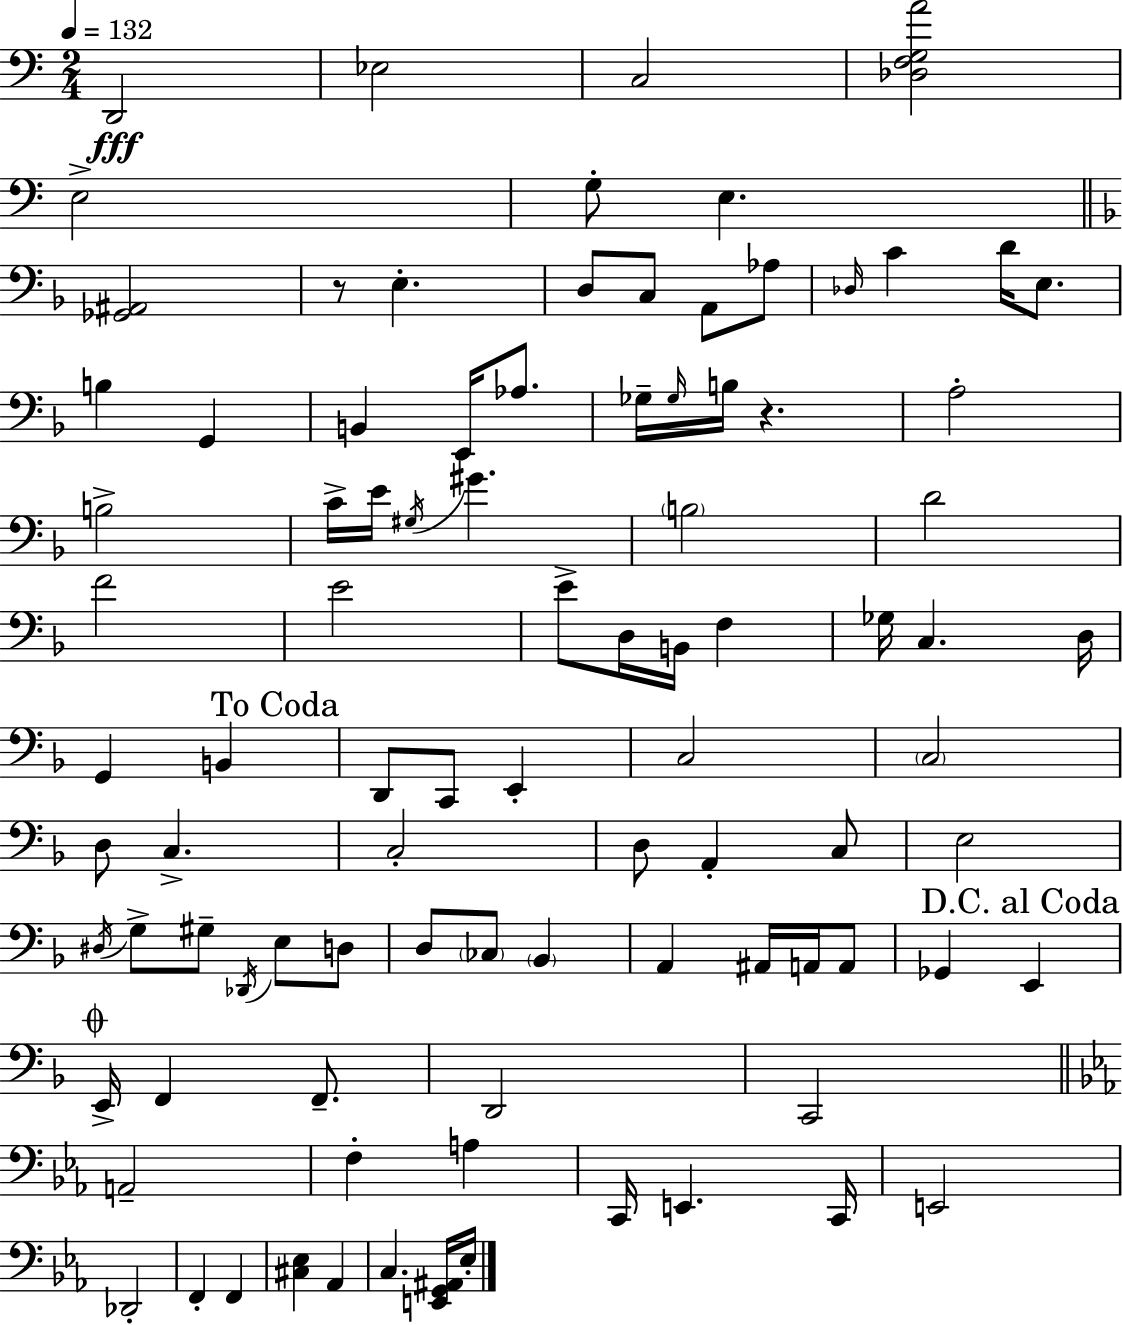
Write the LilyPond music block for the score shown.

{
  \clef bass
  \numericTimeSignature
  \time 2/4
  \key c \major
  \tempo 4 = 132
  d,2\fff | ees2 | c2 | <des f g a'>2 | \break e2-> | g8-. e4. | \bar "||" \break \key f \major <ges, ais,>2 | r8 e4.-. | d8 c8 a,8 aes8 | \grace { des16 } c'4 d'16 e8. | \break b4 g,4 | b,4 e,16 aes8. | ges16-- \grace { ges16 } b16 r4. | a2-. | \break b2-> | c'16-> e'16 \acciaccatura { gis16 } gis'4. | \parenthesize b2 | d'2 | \break f'2 | e'2 | e'8-> d16 b,16 f4 | ges16 c4. d16 | \break g,4 b,4 | \once \override Score.RehearsalMark.break-visibility = #begin-of-line-invisible \once \override Score.RehearsalMark.self-alignment-X = #RIGHT \mark "To Coda" d,8 c,8 e,4-. | c2 | \parenthesize c2 | \break d8 c4.-> | c2-. | d8 a,4-. c8 | e2 | \break \acciaccatura { dis16 } g8-> gis8-- \acciaccatura { des,16 } e8 d8 | d8 \parenthesize ces8 \parenthesize bes,4 | a,4 ais,16 a,16 a,8 | ges,4 e,4 | \break \once \override Score.RehearsalMark.break-visibility = #begin-of-line-invisible \once \override Score.RehearsalMark.self-alignment-X = #RIGHT \mark "D.C. al Coda" <>^\markup { \musicglyph "scripts.coda" } e,16-> f,4 f,8.-- | d,2 | c,2 | \bar "||" \break \key ees \major a,2-- | f4-. a4 | c,16 e,4. c,16 | e,2 | \break des,2-. | f,4-. f,4 | <cis ees>4 aes,4 | c4. <e, g, ais,>16 ees16-. | \break \bar "|."
}